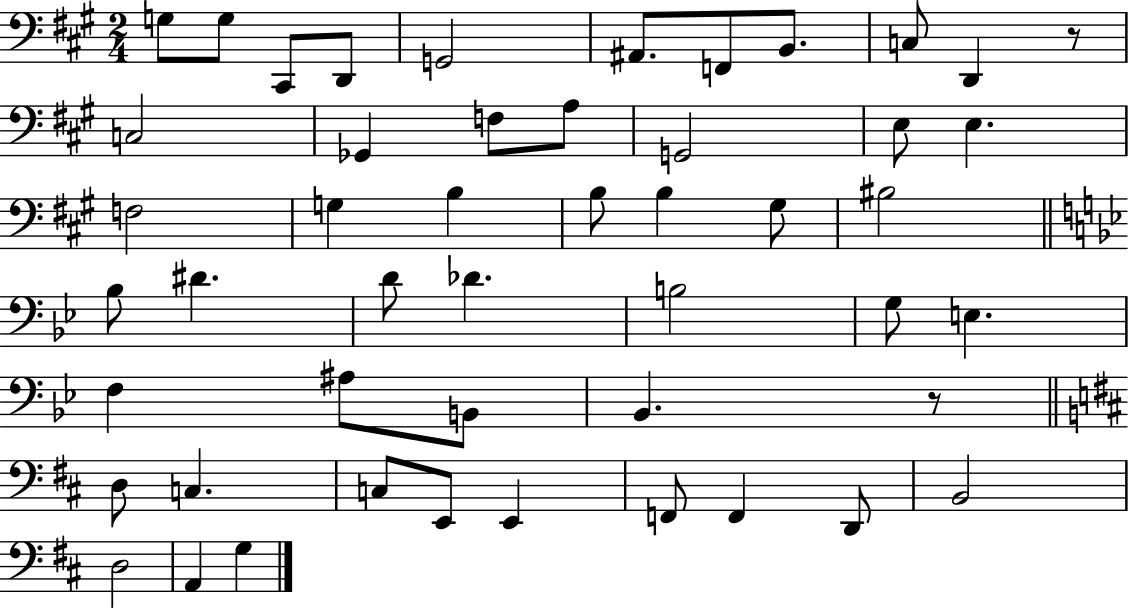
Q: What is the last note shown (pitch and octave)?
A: G3